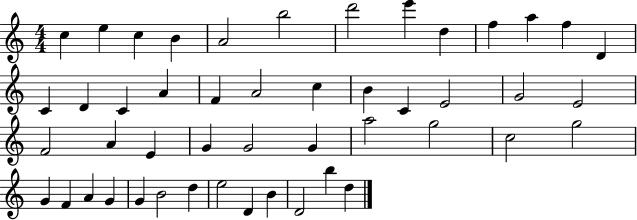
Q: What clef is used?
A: treble